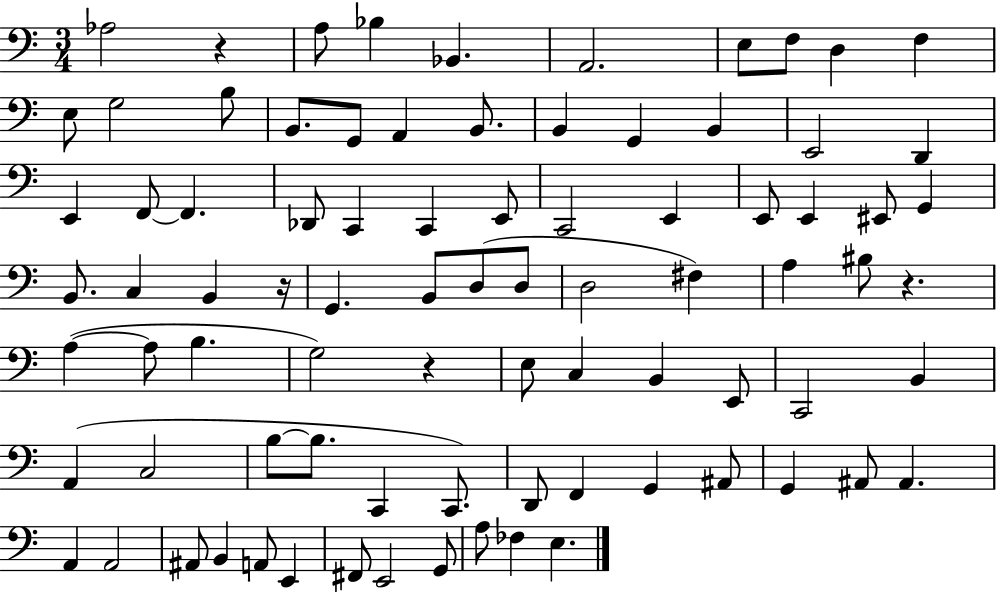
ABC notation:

X:1
T:
M:3/4
L:1/8
K:C clef=bass
_A,4 z2 | A, _B,2 _B,,3 | A,,6 | E, F, D,2 F,2 |
E, G,4 B, | B,,3/2 G,, A,,2 B,,3/2 | B,,2 G,,2 B,,2 | E,,4 D,,2 |
E,,2 F,,- F,,3 | _D,, C,,2 C,,2 E,, | C,,4 E,,2 | E,, E,,2 ^E,, G,,2 |
B,,3/2 C,2 B,,2 z/2 | G,,3 B,, (D, D, | D,4 ^F,2) | A,2 ^B, z3 |
(A,2- A, B,3 | G,4) z2 | E, C,2 B,,2 E,, | C,,4 B,,2 |
(A,,2 C,4 | B,- B,3/2 C,,2 C,,3/2) | D,, F,,2 G,,2 ^A,, | G,,2 ^A,, ^A,,3 |
A,,2 A,,4 | ^A,, B,,2 =A,, E,,2 | ^F,, E,,4 G,, | A, _F,2 E,3 |]